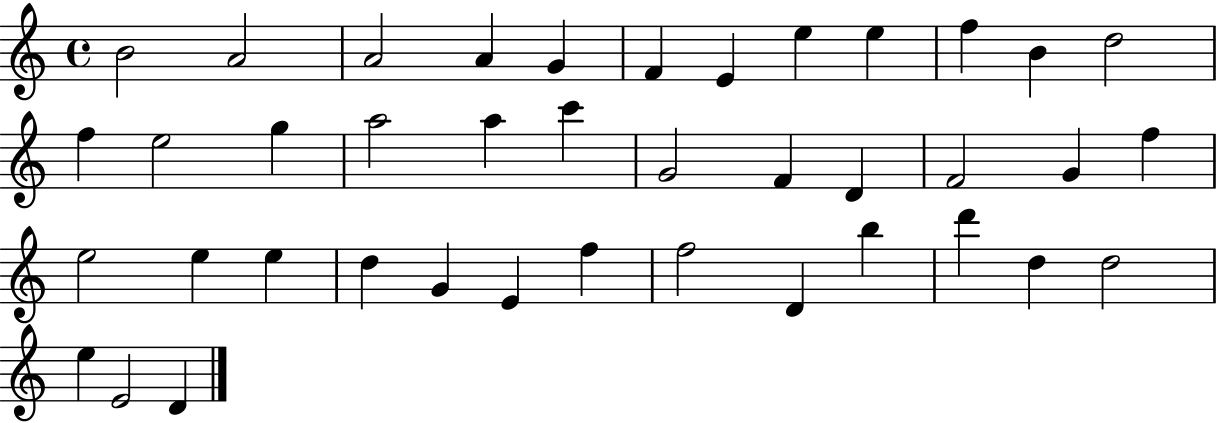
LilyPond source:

{
  \clef treble
  \time 4/4
  \defaultTimeSignature
  \key c \major
  b'2 a'2 | a'2 a'4 g'4 | f'4 e'4 e''4 e''4 | f''4 b'4 d''2 | \break f''4 e''2 g''4 | a''2 a''4 c'''4 | g'2 f'4 d'4 | f'2 g'4 f''4 | \break e''2 e''4 e''4 | d''4 g'4 e'4 f''4 | f''2 d'4 b''4 | d'''4 d''4 d''2 | \break e''4 e'2 d'4 | \bar "|."
}